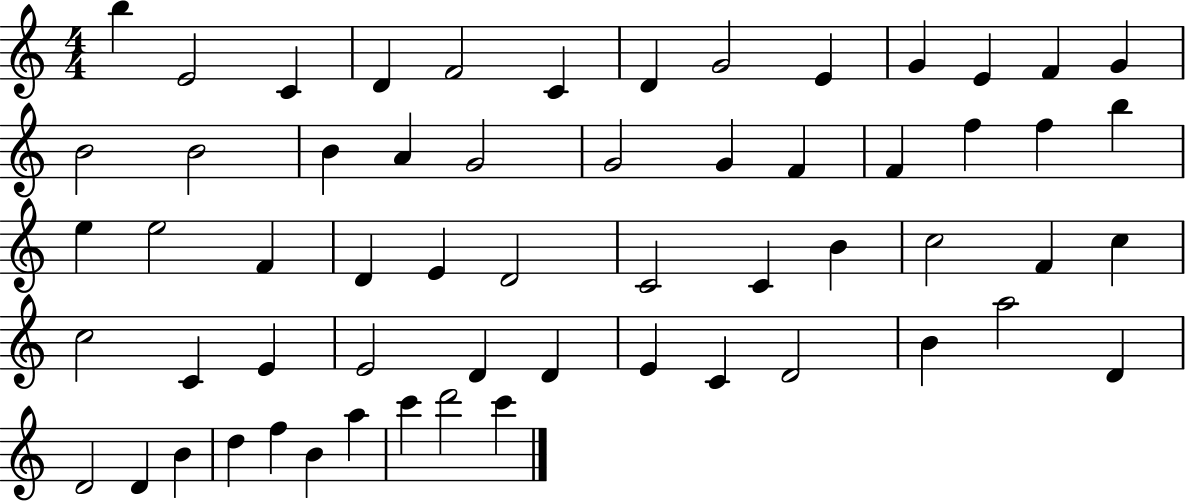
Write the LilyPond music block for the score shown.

{
  \clef treble
  \numericTimeSignature
  \time 4/4
  \key c \major
  b''4 e'2 c'4 | d'4 f'2 c'4 | d'4 g'2 e'4 | g'4 e'4 f'4 g'4 | \break b'2 b'2 | b'4 a'4 g'2 | g'2 g'4 f'4 | f'4 f''4 f''4 b''4 | \break e''4 e''2 f'4 | d'4 e'4 d'2 | c'2 c'4 b'4 | c''2 f'4 c''4 | \break c''2 c'4 e'4 | e'2 d'4 d'4 | e'4 c'4 d'2 | b'4 a''2 d'4 | \break d'2 d'4 b'4 | d''4 f''4 b'4 a''4 | c'''4 d'''2 c'''4 | \bar "|."
}